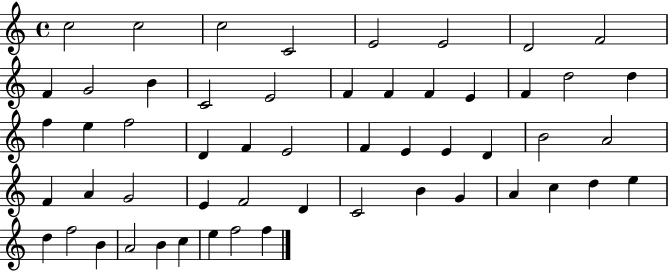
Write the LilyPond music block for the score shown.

{
  \clef treble
  \time 4/4
  \defaultTimeSignature
  \key c \major
  c''2 c''2 | c''2 c'2 | e'2 e'2 | d'2 f'2 | \break f'4 g'2 b'4 | c'2 e'2 | f'4 f'4 f'4 e'4 | f'4 d''2 d''4 | \break f''4 e''4 f''2 | d'4 f'4 e'2 | f'4 e'4 e'4 d'4 | b'2 a'2 | \break f'4 a'4 g'2 | e'4 f'2 d'4 | c'2 b'4 g'4 | a'4 c''4 d''4 e''4 | \break d''4 f''2 b'4 | a'2 b'4 c''4 | e''4 f''2 f''4 | \bar "|."
}